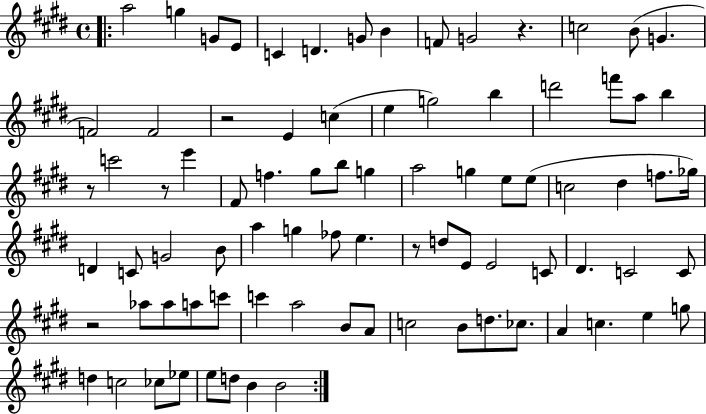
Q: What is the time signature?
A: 4/4